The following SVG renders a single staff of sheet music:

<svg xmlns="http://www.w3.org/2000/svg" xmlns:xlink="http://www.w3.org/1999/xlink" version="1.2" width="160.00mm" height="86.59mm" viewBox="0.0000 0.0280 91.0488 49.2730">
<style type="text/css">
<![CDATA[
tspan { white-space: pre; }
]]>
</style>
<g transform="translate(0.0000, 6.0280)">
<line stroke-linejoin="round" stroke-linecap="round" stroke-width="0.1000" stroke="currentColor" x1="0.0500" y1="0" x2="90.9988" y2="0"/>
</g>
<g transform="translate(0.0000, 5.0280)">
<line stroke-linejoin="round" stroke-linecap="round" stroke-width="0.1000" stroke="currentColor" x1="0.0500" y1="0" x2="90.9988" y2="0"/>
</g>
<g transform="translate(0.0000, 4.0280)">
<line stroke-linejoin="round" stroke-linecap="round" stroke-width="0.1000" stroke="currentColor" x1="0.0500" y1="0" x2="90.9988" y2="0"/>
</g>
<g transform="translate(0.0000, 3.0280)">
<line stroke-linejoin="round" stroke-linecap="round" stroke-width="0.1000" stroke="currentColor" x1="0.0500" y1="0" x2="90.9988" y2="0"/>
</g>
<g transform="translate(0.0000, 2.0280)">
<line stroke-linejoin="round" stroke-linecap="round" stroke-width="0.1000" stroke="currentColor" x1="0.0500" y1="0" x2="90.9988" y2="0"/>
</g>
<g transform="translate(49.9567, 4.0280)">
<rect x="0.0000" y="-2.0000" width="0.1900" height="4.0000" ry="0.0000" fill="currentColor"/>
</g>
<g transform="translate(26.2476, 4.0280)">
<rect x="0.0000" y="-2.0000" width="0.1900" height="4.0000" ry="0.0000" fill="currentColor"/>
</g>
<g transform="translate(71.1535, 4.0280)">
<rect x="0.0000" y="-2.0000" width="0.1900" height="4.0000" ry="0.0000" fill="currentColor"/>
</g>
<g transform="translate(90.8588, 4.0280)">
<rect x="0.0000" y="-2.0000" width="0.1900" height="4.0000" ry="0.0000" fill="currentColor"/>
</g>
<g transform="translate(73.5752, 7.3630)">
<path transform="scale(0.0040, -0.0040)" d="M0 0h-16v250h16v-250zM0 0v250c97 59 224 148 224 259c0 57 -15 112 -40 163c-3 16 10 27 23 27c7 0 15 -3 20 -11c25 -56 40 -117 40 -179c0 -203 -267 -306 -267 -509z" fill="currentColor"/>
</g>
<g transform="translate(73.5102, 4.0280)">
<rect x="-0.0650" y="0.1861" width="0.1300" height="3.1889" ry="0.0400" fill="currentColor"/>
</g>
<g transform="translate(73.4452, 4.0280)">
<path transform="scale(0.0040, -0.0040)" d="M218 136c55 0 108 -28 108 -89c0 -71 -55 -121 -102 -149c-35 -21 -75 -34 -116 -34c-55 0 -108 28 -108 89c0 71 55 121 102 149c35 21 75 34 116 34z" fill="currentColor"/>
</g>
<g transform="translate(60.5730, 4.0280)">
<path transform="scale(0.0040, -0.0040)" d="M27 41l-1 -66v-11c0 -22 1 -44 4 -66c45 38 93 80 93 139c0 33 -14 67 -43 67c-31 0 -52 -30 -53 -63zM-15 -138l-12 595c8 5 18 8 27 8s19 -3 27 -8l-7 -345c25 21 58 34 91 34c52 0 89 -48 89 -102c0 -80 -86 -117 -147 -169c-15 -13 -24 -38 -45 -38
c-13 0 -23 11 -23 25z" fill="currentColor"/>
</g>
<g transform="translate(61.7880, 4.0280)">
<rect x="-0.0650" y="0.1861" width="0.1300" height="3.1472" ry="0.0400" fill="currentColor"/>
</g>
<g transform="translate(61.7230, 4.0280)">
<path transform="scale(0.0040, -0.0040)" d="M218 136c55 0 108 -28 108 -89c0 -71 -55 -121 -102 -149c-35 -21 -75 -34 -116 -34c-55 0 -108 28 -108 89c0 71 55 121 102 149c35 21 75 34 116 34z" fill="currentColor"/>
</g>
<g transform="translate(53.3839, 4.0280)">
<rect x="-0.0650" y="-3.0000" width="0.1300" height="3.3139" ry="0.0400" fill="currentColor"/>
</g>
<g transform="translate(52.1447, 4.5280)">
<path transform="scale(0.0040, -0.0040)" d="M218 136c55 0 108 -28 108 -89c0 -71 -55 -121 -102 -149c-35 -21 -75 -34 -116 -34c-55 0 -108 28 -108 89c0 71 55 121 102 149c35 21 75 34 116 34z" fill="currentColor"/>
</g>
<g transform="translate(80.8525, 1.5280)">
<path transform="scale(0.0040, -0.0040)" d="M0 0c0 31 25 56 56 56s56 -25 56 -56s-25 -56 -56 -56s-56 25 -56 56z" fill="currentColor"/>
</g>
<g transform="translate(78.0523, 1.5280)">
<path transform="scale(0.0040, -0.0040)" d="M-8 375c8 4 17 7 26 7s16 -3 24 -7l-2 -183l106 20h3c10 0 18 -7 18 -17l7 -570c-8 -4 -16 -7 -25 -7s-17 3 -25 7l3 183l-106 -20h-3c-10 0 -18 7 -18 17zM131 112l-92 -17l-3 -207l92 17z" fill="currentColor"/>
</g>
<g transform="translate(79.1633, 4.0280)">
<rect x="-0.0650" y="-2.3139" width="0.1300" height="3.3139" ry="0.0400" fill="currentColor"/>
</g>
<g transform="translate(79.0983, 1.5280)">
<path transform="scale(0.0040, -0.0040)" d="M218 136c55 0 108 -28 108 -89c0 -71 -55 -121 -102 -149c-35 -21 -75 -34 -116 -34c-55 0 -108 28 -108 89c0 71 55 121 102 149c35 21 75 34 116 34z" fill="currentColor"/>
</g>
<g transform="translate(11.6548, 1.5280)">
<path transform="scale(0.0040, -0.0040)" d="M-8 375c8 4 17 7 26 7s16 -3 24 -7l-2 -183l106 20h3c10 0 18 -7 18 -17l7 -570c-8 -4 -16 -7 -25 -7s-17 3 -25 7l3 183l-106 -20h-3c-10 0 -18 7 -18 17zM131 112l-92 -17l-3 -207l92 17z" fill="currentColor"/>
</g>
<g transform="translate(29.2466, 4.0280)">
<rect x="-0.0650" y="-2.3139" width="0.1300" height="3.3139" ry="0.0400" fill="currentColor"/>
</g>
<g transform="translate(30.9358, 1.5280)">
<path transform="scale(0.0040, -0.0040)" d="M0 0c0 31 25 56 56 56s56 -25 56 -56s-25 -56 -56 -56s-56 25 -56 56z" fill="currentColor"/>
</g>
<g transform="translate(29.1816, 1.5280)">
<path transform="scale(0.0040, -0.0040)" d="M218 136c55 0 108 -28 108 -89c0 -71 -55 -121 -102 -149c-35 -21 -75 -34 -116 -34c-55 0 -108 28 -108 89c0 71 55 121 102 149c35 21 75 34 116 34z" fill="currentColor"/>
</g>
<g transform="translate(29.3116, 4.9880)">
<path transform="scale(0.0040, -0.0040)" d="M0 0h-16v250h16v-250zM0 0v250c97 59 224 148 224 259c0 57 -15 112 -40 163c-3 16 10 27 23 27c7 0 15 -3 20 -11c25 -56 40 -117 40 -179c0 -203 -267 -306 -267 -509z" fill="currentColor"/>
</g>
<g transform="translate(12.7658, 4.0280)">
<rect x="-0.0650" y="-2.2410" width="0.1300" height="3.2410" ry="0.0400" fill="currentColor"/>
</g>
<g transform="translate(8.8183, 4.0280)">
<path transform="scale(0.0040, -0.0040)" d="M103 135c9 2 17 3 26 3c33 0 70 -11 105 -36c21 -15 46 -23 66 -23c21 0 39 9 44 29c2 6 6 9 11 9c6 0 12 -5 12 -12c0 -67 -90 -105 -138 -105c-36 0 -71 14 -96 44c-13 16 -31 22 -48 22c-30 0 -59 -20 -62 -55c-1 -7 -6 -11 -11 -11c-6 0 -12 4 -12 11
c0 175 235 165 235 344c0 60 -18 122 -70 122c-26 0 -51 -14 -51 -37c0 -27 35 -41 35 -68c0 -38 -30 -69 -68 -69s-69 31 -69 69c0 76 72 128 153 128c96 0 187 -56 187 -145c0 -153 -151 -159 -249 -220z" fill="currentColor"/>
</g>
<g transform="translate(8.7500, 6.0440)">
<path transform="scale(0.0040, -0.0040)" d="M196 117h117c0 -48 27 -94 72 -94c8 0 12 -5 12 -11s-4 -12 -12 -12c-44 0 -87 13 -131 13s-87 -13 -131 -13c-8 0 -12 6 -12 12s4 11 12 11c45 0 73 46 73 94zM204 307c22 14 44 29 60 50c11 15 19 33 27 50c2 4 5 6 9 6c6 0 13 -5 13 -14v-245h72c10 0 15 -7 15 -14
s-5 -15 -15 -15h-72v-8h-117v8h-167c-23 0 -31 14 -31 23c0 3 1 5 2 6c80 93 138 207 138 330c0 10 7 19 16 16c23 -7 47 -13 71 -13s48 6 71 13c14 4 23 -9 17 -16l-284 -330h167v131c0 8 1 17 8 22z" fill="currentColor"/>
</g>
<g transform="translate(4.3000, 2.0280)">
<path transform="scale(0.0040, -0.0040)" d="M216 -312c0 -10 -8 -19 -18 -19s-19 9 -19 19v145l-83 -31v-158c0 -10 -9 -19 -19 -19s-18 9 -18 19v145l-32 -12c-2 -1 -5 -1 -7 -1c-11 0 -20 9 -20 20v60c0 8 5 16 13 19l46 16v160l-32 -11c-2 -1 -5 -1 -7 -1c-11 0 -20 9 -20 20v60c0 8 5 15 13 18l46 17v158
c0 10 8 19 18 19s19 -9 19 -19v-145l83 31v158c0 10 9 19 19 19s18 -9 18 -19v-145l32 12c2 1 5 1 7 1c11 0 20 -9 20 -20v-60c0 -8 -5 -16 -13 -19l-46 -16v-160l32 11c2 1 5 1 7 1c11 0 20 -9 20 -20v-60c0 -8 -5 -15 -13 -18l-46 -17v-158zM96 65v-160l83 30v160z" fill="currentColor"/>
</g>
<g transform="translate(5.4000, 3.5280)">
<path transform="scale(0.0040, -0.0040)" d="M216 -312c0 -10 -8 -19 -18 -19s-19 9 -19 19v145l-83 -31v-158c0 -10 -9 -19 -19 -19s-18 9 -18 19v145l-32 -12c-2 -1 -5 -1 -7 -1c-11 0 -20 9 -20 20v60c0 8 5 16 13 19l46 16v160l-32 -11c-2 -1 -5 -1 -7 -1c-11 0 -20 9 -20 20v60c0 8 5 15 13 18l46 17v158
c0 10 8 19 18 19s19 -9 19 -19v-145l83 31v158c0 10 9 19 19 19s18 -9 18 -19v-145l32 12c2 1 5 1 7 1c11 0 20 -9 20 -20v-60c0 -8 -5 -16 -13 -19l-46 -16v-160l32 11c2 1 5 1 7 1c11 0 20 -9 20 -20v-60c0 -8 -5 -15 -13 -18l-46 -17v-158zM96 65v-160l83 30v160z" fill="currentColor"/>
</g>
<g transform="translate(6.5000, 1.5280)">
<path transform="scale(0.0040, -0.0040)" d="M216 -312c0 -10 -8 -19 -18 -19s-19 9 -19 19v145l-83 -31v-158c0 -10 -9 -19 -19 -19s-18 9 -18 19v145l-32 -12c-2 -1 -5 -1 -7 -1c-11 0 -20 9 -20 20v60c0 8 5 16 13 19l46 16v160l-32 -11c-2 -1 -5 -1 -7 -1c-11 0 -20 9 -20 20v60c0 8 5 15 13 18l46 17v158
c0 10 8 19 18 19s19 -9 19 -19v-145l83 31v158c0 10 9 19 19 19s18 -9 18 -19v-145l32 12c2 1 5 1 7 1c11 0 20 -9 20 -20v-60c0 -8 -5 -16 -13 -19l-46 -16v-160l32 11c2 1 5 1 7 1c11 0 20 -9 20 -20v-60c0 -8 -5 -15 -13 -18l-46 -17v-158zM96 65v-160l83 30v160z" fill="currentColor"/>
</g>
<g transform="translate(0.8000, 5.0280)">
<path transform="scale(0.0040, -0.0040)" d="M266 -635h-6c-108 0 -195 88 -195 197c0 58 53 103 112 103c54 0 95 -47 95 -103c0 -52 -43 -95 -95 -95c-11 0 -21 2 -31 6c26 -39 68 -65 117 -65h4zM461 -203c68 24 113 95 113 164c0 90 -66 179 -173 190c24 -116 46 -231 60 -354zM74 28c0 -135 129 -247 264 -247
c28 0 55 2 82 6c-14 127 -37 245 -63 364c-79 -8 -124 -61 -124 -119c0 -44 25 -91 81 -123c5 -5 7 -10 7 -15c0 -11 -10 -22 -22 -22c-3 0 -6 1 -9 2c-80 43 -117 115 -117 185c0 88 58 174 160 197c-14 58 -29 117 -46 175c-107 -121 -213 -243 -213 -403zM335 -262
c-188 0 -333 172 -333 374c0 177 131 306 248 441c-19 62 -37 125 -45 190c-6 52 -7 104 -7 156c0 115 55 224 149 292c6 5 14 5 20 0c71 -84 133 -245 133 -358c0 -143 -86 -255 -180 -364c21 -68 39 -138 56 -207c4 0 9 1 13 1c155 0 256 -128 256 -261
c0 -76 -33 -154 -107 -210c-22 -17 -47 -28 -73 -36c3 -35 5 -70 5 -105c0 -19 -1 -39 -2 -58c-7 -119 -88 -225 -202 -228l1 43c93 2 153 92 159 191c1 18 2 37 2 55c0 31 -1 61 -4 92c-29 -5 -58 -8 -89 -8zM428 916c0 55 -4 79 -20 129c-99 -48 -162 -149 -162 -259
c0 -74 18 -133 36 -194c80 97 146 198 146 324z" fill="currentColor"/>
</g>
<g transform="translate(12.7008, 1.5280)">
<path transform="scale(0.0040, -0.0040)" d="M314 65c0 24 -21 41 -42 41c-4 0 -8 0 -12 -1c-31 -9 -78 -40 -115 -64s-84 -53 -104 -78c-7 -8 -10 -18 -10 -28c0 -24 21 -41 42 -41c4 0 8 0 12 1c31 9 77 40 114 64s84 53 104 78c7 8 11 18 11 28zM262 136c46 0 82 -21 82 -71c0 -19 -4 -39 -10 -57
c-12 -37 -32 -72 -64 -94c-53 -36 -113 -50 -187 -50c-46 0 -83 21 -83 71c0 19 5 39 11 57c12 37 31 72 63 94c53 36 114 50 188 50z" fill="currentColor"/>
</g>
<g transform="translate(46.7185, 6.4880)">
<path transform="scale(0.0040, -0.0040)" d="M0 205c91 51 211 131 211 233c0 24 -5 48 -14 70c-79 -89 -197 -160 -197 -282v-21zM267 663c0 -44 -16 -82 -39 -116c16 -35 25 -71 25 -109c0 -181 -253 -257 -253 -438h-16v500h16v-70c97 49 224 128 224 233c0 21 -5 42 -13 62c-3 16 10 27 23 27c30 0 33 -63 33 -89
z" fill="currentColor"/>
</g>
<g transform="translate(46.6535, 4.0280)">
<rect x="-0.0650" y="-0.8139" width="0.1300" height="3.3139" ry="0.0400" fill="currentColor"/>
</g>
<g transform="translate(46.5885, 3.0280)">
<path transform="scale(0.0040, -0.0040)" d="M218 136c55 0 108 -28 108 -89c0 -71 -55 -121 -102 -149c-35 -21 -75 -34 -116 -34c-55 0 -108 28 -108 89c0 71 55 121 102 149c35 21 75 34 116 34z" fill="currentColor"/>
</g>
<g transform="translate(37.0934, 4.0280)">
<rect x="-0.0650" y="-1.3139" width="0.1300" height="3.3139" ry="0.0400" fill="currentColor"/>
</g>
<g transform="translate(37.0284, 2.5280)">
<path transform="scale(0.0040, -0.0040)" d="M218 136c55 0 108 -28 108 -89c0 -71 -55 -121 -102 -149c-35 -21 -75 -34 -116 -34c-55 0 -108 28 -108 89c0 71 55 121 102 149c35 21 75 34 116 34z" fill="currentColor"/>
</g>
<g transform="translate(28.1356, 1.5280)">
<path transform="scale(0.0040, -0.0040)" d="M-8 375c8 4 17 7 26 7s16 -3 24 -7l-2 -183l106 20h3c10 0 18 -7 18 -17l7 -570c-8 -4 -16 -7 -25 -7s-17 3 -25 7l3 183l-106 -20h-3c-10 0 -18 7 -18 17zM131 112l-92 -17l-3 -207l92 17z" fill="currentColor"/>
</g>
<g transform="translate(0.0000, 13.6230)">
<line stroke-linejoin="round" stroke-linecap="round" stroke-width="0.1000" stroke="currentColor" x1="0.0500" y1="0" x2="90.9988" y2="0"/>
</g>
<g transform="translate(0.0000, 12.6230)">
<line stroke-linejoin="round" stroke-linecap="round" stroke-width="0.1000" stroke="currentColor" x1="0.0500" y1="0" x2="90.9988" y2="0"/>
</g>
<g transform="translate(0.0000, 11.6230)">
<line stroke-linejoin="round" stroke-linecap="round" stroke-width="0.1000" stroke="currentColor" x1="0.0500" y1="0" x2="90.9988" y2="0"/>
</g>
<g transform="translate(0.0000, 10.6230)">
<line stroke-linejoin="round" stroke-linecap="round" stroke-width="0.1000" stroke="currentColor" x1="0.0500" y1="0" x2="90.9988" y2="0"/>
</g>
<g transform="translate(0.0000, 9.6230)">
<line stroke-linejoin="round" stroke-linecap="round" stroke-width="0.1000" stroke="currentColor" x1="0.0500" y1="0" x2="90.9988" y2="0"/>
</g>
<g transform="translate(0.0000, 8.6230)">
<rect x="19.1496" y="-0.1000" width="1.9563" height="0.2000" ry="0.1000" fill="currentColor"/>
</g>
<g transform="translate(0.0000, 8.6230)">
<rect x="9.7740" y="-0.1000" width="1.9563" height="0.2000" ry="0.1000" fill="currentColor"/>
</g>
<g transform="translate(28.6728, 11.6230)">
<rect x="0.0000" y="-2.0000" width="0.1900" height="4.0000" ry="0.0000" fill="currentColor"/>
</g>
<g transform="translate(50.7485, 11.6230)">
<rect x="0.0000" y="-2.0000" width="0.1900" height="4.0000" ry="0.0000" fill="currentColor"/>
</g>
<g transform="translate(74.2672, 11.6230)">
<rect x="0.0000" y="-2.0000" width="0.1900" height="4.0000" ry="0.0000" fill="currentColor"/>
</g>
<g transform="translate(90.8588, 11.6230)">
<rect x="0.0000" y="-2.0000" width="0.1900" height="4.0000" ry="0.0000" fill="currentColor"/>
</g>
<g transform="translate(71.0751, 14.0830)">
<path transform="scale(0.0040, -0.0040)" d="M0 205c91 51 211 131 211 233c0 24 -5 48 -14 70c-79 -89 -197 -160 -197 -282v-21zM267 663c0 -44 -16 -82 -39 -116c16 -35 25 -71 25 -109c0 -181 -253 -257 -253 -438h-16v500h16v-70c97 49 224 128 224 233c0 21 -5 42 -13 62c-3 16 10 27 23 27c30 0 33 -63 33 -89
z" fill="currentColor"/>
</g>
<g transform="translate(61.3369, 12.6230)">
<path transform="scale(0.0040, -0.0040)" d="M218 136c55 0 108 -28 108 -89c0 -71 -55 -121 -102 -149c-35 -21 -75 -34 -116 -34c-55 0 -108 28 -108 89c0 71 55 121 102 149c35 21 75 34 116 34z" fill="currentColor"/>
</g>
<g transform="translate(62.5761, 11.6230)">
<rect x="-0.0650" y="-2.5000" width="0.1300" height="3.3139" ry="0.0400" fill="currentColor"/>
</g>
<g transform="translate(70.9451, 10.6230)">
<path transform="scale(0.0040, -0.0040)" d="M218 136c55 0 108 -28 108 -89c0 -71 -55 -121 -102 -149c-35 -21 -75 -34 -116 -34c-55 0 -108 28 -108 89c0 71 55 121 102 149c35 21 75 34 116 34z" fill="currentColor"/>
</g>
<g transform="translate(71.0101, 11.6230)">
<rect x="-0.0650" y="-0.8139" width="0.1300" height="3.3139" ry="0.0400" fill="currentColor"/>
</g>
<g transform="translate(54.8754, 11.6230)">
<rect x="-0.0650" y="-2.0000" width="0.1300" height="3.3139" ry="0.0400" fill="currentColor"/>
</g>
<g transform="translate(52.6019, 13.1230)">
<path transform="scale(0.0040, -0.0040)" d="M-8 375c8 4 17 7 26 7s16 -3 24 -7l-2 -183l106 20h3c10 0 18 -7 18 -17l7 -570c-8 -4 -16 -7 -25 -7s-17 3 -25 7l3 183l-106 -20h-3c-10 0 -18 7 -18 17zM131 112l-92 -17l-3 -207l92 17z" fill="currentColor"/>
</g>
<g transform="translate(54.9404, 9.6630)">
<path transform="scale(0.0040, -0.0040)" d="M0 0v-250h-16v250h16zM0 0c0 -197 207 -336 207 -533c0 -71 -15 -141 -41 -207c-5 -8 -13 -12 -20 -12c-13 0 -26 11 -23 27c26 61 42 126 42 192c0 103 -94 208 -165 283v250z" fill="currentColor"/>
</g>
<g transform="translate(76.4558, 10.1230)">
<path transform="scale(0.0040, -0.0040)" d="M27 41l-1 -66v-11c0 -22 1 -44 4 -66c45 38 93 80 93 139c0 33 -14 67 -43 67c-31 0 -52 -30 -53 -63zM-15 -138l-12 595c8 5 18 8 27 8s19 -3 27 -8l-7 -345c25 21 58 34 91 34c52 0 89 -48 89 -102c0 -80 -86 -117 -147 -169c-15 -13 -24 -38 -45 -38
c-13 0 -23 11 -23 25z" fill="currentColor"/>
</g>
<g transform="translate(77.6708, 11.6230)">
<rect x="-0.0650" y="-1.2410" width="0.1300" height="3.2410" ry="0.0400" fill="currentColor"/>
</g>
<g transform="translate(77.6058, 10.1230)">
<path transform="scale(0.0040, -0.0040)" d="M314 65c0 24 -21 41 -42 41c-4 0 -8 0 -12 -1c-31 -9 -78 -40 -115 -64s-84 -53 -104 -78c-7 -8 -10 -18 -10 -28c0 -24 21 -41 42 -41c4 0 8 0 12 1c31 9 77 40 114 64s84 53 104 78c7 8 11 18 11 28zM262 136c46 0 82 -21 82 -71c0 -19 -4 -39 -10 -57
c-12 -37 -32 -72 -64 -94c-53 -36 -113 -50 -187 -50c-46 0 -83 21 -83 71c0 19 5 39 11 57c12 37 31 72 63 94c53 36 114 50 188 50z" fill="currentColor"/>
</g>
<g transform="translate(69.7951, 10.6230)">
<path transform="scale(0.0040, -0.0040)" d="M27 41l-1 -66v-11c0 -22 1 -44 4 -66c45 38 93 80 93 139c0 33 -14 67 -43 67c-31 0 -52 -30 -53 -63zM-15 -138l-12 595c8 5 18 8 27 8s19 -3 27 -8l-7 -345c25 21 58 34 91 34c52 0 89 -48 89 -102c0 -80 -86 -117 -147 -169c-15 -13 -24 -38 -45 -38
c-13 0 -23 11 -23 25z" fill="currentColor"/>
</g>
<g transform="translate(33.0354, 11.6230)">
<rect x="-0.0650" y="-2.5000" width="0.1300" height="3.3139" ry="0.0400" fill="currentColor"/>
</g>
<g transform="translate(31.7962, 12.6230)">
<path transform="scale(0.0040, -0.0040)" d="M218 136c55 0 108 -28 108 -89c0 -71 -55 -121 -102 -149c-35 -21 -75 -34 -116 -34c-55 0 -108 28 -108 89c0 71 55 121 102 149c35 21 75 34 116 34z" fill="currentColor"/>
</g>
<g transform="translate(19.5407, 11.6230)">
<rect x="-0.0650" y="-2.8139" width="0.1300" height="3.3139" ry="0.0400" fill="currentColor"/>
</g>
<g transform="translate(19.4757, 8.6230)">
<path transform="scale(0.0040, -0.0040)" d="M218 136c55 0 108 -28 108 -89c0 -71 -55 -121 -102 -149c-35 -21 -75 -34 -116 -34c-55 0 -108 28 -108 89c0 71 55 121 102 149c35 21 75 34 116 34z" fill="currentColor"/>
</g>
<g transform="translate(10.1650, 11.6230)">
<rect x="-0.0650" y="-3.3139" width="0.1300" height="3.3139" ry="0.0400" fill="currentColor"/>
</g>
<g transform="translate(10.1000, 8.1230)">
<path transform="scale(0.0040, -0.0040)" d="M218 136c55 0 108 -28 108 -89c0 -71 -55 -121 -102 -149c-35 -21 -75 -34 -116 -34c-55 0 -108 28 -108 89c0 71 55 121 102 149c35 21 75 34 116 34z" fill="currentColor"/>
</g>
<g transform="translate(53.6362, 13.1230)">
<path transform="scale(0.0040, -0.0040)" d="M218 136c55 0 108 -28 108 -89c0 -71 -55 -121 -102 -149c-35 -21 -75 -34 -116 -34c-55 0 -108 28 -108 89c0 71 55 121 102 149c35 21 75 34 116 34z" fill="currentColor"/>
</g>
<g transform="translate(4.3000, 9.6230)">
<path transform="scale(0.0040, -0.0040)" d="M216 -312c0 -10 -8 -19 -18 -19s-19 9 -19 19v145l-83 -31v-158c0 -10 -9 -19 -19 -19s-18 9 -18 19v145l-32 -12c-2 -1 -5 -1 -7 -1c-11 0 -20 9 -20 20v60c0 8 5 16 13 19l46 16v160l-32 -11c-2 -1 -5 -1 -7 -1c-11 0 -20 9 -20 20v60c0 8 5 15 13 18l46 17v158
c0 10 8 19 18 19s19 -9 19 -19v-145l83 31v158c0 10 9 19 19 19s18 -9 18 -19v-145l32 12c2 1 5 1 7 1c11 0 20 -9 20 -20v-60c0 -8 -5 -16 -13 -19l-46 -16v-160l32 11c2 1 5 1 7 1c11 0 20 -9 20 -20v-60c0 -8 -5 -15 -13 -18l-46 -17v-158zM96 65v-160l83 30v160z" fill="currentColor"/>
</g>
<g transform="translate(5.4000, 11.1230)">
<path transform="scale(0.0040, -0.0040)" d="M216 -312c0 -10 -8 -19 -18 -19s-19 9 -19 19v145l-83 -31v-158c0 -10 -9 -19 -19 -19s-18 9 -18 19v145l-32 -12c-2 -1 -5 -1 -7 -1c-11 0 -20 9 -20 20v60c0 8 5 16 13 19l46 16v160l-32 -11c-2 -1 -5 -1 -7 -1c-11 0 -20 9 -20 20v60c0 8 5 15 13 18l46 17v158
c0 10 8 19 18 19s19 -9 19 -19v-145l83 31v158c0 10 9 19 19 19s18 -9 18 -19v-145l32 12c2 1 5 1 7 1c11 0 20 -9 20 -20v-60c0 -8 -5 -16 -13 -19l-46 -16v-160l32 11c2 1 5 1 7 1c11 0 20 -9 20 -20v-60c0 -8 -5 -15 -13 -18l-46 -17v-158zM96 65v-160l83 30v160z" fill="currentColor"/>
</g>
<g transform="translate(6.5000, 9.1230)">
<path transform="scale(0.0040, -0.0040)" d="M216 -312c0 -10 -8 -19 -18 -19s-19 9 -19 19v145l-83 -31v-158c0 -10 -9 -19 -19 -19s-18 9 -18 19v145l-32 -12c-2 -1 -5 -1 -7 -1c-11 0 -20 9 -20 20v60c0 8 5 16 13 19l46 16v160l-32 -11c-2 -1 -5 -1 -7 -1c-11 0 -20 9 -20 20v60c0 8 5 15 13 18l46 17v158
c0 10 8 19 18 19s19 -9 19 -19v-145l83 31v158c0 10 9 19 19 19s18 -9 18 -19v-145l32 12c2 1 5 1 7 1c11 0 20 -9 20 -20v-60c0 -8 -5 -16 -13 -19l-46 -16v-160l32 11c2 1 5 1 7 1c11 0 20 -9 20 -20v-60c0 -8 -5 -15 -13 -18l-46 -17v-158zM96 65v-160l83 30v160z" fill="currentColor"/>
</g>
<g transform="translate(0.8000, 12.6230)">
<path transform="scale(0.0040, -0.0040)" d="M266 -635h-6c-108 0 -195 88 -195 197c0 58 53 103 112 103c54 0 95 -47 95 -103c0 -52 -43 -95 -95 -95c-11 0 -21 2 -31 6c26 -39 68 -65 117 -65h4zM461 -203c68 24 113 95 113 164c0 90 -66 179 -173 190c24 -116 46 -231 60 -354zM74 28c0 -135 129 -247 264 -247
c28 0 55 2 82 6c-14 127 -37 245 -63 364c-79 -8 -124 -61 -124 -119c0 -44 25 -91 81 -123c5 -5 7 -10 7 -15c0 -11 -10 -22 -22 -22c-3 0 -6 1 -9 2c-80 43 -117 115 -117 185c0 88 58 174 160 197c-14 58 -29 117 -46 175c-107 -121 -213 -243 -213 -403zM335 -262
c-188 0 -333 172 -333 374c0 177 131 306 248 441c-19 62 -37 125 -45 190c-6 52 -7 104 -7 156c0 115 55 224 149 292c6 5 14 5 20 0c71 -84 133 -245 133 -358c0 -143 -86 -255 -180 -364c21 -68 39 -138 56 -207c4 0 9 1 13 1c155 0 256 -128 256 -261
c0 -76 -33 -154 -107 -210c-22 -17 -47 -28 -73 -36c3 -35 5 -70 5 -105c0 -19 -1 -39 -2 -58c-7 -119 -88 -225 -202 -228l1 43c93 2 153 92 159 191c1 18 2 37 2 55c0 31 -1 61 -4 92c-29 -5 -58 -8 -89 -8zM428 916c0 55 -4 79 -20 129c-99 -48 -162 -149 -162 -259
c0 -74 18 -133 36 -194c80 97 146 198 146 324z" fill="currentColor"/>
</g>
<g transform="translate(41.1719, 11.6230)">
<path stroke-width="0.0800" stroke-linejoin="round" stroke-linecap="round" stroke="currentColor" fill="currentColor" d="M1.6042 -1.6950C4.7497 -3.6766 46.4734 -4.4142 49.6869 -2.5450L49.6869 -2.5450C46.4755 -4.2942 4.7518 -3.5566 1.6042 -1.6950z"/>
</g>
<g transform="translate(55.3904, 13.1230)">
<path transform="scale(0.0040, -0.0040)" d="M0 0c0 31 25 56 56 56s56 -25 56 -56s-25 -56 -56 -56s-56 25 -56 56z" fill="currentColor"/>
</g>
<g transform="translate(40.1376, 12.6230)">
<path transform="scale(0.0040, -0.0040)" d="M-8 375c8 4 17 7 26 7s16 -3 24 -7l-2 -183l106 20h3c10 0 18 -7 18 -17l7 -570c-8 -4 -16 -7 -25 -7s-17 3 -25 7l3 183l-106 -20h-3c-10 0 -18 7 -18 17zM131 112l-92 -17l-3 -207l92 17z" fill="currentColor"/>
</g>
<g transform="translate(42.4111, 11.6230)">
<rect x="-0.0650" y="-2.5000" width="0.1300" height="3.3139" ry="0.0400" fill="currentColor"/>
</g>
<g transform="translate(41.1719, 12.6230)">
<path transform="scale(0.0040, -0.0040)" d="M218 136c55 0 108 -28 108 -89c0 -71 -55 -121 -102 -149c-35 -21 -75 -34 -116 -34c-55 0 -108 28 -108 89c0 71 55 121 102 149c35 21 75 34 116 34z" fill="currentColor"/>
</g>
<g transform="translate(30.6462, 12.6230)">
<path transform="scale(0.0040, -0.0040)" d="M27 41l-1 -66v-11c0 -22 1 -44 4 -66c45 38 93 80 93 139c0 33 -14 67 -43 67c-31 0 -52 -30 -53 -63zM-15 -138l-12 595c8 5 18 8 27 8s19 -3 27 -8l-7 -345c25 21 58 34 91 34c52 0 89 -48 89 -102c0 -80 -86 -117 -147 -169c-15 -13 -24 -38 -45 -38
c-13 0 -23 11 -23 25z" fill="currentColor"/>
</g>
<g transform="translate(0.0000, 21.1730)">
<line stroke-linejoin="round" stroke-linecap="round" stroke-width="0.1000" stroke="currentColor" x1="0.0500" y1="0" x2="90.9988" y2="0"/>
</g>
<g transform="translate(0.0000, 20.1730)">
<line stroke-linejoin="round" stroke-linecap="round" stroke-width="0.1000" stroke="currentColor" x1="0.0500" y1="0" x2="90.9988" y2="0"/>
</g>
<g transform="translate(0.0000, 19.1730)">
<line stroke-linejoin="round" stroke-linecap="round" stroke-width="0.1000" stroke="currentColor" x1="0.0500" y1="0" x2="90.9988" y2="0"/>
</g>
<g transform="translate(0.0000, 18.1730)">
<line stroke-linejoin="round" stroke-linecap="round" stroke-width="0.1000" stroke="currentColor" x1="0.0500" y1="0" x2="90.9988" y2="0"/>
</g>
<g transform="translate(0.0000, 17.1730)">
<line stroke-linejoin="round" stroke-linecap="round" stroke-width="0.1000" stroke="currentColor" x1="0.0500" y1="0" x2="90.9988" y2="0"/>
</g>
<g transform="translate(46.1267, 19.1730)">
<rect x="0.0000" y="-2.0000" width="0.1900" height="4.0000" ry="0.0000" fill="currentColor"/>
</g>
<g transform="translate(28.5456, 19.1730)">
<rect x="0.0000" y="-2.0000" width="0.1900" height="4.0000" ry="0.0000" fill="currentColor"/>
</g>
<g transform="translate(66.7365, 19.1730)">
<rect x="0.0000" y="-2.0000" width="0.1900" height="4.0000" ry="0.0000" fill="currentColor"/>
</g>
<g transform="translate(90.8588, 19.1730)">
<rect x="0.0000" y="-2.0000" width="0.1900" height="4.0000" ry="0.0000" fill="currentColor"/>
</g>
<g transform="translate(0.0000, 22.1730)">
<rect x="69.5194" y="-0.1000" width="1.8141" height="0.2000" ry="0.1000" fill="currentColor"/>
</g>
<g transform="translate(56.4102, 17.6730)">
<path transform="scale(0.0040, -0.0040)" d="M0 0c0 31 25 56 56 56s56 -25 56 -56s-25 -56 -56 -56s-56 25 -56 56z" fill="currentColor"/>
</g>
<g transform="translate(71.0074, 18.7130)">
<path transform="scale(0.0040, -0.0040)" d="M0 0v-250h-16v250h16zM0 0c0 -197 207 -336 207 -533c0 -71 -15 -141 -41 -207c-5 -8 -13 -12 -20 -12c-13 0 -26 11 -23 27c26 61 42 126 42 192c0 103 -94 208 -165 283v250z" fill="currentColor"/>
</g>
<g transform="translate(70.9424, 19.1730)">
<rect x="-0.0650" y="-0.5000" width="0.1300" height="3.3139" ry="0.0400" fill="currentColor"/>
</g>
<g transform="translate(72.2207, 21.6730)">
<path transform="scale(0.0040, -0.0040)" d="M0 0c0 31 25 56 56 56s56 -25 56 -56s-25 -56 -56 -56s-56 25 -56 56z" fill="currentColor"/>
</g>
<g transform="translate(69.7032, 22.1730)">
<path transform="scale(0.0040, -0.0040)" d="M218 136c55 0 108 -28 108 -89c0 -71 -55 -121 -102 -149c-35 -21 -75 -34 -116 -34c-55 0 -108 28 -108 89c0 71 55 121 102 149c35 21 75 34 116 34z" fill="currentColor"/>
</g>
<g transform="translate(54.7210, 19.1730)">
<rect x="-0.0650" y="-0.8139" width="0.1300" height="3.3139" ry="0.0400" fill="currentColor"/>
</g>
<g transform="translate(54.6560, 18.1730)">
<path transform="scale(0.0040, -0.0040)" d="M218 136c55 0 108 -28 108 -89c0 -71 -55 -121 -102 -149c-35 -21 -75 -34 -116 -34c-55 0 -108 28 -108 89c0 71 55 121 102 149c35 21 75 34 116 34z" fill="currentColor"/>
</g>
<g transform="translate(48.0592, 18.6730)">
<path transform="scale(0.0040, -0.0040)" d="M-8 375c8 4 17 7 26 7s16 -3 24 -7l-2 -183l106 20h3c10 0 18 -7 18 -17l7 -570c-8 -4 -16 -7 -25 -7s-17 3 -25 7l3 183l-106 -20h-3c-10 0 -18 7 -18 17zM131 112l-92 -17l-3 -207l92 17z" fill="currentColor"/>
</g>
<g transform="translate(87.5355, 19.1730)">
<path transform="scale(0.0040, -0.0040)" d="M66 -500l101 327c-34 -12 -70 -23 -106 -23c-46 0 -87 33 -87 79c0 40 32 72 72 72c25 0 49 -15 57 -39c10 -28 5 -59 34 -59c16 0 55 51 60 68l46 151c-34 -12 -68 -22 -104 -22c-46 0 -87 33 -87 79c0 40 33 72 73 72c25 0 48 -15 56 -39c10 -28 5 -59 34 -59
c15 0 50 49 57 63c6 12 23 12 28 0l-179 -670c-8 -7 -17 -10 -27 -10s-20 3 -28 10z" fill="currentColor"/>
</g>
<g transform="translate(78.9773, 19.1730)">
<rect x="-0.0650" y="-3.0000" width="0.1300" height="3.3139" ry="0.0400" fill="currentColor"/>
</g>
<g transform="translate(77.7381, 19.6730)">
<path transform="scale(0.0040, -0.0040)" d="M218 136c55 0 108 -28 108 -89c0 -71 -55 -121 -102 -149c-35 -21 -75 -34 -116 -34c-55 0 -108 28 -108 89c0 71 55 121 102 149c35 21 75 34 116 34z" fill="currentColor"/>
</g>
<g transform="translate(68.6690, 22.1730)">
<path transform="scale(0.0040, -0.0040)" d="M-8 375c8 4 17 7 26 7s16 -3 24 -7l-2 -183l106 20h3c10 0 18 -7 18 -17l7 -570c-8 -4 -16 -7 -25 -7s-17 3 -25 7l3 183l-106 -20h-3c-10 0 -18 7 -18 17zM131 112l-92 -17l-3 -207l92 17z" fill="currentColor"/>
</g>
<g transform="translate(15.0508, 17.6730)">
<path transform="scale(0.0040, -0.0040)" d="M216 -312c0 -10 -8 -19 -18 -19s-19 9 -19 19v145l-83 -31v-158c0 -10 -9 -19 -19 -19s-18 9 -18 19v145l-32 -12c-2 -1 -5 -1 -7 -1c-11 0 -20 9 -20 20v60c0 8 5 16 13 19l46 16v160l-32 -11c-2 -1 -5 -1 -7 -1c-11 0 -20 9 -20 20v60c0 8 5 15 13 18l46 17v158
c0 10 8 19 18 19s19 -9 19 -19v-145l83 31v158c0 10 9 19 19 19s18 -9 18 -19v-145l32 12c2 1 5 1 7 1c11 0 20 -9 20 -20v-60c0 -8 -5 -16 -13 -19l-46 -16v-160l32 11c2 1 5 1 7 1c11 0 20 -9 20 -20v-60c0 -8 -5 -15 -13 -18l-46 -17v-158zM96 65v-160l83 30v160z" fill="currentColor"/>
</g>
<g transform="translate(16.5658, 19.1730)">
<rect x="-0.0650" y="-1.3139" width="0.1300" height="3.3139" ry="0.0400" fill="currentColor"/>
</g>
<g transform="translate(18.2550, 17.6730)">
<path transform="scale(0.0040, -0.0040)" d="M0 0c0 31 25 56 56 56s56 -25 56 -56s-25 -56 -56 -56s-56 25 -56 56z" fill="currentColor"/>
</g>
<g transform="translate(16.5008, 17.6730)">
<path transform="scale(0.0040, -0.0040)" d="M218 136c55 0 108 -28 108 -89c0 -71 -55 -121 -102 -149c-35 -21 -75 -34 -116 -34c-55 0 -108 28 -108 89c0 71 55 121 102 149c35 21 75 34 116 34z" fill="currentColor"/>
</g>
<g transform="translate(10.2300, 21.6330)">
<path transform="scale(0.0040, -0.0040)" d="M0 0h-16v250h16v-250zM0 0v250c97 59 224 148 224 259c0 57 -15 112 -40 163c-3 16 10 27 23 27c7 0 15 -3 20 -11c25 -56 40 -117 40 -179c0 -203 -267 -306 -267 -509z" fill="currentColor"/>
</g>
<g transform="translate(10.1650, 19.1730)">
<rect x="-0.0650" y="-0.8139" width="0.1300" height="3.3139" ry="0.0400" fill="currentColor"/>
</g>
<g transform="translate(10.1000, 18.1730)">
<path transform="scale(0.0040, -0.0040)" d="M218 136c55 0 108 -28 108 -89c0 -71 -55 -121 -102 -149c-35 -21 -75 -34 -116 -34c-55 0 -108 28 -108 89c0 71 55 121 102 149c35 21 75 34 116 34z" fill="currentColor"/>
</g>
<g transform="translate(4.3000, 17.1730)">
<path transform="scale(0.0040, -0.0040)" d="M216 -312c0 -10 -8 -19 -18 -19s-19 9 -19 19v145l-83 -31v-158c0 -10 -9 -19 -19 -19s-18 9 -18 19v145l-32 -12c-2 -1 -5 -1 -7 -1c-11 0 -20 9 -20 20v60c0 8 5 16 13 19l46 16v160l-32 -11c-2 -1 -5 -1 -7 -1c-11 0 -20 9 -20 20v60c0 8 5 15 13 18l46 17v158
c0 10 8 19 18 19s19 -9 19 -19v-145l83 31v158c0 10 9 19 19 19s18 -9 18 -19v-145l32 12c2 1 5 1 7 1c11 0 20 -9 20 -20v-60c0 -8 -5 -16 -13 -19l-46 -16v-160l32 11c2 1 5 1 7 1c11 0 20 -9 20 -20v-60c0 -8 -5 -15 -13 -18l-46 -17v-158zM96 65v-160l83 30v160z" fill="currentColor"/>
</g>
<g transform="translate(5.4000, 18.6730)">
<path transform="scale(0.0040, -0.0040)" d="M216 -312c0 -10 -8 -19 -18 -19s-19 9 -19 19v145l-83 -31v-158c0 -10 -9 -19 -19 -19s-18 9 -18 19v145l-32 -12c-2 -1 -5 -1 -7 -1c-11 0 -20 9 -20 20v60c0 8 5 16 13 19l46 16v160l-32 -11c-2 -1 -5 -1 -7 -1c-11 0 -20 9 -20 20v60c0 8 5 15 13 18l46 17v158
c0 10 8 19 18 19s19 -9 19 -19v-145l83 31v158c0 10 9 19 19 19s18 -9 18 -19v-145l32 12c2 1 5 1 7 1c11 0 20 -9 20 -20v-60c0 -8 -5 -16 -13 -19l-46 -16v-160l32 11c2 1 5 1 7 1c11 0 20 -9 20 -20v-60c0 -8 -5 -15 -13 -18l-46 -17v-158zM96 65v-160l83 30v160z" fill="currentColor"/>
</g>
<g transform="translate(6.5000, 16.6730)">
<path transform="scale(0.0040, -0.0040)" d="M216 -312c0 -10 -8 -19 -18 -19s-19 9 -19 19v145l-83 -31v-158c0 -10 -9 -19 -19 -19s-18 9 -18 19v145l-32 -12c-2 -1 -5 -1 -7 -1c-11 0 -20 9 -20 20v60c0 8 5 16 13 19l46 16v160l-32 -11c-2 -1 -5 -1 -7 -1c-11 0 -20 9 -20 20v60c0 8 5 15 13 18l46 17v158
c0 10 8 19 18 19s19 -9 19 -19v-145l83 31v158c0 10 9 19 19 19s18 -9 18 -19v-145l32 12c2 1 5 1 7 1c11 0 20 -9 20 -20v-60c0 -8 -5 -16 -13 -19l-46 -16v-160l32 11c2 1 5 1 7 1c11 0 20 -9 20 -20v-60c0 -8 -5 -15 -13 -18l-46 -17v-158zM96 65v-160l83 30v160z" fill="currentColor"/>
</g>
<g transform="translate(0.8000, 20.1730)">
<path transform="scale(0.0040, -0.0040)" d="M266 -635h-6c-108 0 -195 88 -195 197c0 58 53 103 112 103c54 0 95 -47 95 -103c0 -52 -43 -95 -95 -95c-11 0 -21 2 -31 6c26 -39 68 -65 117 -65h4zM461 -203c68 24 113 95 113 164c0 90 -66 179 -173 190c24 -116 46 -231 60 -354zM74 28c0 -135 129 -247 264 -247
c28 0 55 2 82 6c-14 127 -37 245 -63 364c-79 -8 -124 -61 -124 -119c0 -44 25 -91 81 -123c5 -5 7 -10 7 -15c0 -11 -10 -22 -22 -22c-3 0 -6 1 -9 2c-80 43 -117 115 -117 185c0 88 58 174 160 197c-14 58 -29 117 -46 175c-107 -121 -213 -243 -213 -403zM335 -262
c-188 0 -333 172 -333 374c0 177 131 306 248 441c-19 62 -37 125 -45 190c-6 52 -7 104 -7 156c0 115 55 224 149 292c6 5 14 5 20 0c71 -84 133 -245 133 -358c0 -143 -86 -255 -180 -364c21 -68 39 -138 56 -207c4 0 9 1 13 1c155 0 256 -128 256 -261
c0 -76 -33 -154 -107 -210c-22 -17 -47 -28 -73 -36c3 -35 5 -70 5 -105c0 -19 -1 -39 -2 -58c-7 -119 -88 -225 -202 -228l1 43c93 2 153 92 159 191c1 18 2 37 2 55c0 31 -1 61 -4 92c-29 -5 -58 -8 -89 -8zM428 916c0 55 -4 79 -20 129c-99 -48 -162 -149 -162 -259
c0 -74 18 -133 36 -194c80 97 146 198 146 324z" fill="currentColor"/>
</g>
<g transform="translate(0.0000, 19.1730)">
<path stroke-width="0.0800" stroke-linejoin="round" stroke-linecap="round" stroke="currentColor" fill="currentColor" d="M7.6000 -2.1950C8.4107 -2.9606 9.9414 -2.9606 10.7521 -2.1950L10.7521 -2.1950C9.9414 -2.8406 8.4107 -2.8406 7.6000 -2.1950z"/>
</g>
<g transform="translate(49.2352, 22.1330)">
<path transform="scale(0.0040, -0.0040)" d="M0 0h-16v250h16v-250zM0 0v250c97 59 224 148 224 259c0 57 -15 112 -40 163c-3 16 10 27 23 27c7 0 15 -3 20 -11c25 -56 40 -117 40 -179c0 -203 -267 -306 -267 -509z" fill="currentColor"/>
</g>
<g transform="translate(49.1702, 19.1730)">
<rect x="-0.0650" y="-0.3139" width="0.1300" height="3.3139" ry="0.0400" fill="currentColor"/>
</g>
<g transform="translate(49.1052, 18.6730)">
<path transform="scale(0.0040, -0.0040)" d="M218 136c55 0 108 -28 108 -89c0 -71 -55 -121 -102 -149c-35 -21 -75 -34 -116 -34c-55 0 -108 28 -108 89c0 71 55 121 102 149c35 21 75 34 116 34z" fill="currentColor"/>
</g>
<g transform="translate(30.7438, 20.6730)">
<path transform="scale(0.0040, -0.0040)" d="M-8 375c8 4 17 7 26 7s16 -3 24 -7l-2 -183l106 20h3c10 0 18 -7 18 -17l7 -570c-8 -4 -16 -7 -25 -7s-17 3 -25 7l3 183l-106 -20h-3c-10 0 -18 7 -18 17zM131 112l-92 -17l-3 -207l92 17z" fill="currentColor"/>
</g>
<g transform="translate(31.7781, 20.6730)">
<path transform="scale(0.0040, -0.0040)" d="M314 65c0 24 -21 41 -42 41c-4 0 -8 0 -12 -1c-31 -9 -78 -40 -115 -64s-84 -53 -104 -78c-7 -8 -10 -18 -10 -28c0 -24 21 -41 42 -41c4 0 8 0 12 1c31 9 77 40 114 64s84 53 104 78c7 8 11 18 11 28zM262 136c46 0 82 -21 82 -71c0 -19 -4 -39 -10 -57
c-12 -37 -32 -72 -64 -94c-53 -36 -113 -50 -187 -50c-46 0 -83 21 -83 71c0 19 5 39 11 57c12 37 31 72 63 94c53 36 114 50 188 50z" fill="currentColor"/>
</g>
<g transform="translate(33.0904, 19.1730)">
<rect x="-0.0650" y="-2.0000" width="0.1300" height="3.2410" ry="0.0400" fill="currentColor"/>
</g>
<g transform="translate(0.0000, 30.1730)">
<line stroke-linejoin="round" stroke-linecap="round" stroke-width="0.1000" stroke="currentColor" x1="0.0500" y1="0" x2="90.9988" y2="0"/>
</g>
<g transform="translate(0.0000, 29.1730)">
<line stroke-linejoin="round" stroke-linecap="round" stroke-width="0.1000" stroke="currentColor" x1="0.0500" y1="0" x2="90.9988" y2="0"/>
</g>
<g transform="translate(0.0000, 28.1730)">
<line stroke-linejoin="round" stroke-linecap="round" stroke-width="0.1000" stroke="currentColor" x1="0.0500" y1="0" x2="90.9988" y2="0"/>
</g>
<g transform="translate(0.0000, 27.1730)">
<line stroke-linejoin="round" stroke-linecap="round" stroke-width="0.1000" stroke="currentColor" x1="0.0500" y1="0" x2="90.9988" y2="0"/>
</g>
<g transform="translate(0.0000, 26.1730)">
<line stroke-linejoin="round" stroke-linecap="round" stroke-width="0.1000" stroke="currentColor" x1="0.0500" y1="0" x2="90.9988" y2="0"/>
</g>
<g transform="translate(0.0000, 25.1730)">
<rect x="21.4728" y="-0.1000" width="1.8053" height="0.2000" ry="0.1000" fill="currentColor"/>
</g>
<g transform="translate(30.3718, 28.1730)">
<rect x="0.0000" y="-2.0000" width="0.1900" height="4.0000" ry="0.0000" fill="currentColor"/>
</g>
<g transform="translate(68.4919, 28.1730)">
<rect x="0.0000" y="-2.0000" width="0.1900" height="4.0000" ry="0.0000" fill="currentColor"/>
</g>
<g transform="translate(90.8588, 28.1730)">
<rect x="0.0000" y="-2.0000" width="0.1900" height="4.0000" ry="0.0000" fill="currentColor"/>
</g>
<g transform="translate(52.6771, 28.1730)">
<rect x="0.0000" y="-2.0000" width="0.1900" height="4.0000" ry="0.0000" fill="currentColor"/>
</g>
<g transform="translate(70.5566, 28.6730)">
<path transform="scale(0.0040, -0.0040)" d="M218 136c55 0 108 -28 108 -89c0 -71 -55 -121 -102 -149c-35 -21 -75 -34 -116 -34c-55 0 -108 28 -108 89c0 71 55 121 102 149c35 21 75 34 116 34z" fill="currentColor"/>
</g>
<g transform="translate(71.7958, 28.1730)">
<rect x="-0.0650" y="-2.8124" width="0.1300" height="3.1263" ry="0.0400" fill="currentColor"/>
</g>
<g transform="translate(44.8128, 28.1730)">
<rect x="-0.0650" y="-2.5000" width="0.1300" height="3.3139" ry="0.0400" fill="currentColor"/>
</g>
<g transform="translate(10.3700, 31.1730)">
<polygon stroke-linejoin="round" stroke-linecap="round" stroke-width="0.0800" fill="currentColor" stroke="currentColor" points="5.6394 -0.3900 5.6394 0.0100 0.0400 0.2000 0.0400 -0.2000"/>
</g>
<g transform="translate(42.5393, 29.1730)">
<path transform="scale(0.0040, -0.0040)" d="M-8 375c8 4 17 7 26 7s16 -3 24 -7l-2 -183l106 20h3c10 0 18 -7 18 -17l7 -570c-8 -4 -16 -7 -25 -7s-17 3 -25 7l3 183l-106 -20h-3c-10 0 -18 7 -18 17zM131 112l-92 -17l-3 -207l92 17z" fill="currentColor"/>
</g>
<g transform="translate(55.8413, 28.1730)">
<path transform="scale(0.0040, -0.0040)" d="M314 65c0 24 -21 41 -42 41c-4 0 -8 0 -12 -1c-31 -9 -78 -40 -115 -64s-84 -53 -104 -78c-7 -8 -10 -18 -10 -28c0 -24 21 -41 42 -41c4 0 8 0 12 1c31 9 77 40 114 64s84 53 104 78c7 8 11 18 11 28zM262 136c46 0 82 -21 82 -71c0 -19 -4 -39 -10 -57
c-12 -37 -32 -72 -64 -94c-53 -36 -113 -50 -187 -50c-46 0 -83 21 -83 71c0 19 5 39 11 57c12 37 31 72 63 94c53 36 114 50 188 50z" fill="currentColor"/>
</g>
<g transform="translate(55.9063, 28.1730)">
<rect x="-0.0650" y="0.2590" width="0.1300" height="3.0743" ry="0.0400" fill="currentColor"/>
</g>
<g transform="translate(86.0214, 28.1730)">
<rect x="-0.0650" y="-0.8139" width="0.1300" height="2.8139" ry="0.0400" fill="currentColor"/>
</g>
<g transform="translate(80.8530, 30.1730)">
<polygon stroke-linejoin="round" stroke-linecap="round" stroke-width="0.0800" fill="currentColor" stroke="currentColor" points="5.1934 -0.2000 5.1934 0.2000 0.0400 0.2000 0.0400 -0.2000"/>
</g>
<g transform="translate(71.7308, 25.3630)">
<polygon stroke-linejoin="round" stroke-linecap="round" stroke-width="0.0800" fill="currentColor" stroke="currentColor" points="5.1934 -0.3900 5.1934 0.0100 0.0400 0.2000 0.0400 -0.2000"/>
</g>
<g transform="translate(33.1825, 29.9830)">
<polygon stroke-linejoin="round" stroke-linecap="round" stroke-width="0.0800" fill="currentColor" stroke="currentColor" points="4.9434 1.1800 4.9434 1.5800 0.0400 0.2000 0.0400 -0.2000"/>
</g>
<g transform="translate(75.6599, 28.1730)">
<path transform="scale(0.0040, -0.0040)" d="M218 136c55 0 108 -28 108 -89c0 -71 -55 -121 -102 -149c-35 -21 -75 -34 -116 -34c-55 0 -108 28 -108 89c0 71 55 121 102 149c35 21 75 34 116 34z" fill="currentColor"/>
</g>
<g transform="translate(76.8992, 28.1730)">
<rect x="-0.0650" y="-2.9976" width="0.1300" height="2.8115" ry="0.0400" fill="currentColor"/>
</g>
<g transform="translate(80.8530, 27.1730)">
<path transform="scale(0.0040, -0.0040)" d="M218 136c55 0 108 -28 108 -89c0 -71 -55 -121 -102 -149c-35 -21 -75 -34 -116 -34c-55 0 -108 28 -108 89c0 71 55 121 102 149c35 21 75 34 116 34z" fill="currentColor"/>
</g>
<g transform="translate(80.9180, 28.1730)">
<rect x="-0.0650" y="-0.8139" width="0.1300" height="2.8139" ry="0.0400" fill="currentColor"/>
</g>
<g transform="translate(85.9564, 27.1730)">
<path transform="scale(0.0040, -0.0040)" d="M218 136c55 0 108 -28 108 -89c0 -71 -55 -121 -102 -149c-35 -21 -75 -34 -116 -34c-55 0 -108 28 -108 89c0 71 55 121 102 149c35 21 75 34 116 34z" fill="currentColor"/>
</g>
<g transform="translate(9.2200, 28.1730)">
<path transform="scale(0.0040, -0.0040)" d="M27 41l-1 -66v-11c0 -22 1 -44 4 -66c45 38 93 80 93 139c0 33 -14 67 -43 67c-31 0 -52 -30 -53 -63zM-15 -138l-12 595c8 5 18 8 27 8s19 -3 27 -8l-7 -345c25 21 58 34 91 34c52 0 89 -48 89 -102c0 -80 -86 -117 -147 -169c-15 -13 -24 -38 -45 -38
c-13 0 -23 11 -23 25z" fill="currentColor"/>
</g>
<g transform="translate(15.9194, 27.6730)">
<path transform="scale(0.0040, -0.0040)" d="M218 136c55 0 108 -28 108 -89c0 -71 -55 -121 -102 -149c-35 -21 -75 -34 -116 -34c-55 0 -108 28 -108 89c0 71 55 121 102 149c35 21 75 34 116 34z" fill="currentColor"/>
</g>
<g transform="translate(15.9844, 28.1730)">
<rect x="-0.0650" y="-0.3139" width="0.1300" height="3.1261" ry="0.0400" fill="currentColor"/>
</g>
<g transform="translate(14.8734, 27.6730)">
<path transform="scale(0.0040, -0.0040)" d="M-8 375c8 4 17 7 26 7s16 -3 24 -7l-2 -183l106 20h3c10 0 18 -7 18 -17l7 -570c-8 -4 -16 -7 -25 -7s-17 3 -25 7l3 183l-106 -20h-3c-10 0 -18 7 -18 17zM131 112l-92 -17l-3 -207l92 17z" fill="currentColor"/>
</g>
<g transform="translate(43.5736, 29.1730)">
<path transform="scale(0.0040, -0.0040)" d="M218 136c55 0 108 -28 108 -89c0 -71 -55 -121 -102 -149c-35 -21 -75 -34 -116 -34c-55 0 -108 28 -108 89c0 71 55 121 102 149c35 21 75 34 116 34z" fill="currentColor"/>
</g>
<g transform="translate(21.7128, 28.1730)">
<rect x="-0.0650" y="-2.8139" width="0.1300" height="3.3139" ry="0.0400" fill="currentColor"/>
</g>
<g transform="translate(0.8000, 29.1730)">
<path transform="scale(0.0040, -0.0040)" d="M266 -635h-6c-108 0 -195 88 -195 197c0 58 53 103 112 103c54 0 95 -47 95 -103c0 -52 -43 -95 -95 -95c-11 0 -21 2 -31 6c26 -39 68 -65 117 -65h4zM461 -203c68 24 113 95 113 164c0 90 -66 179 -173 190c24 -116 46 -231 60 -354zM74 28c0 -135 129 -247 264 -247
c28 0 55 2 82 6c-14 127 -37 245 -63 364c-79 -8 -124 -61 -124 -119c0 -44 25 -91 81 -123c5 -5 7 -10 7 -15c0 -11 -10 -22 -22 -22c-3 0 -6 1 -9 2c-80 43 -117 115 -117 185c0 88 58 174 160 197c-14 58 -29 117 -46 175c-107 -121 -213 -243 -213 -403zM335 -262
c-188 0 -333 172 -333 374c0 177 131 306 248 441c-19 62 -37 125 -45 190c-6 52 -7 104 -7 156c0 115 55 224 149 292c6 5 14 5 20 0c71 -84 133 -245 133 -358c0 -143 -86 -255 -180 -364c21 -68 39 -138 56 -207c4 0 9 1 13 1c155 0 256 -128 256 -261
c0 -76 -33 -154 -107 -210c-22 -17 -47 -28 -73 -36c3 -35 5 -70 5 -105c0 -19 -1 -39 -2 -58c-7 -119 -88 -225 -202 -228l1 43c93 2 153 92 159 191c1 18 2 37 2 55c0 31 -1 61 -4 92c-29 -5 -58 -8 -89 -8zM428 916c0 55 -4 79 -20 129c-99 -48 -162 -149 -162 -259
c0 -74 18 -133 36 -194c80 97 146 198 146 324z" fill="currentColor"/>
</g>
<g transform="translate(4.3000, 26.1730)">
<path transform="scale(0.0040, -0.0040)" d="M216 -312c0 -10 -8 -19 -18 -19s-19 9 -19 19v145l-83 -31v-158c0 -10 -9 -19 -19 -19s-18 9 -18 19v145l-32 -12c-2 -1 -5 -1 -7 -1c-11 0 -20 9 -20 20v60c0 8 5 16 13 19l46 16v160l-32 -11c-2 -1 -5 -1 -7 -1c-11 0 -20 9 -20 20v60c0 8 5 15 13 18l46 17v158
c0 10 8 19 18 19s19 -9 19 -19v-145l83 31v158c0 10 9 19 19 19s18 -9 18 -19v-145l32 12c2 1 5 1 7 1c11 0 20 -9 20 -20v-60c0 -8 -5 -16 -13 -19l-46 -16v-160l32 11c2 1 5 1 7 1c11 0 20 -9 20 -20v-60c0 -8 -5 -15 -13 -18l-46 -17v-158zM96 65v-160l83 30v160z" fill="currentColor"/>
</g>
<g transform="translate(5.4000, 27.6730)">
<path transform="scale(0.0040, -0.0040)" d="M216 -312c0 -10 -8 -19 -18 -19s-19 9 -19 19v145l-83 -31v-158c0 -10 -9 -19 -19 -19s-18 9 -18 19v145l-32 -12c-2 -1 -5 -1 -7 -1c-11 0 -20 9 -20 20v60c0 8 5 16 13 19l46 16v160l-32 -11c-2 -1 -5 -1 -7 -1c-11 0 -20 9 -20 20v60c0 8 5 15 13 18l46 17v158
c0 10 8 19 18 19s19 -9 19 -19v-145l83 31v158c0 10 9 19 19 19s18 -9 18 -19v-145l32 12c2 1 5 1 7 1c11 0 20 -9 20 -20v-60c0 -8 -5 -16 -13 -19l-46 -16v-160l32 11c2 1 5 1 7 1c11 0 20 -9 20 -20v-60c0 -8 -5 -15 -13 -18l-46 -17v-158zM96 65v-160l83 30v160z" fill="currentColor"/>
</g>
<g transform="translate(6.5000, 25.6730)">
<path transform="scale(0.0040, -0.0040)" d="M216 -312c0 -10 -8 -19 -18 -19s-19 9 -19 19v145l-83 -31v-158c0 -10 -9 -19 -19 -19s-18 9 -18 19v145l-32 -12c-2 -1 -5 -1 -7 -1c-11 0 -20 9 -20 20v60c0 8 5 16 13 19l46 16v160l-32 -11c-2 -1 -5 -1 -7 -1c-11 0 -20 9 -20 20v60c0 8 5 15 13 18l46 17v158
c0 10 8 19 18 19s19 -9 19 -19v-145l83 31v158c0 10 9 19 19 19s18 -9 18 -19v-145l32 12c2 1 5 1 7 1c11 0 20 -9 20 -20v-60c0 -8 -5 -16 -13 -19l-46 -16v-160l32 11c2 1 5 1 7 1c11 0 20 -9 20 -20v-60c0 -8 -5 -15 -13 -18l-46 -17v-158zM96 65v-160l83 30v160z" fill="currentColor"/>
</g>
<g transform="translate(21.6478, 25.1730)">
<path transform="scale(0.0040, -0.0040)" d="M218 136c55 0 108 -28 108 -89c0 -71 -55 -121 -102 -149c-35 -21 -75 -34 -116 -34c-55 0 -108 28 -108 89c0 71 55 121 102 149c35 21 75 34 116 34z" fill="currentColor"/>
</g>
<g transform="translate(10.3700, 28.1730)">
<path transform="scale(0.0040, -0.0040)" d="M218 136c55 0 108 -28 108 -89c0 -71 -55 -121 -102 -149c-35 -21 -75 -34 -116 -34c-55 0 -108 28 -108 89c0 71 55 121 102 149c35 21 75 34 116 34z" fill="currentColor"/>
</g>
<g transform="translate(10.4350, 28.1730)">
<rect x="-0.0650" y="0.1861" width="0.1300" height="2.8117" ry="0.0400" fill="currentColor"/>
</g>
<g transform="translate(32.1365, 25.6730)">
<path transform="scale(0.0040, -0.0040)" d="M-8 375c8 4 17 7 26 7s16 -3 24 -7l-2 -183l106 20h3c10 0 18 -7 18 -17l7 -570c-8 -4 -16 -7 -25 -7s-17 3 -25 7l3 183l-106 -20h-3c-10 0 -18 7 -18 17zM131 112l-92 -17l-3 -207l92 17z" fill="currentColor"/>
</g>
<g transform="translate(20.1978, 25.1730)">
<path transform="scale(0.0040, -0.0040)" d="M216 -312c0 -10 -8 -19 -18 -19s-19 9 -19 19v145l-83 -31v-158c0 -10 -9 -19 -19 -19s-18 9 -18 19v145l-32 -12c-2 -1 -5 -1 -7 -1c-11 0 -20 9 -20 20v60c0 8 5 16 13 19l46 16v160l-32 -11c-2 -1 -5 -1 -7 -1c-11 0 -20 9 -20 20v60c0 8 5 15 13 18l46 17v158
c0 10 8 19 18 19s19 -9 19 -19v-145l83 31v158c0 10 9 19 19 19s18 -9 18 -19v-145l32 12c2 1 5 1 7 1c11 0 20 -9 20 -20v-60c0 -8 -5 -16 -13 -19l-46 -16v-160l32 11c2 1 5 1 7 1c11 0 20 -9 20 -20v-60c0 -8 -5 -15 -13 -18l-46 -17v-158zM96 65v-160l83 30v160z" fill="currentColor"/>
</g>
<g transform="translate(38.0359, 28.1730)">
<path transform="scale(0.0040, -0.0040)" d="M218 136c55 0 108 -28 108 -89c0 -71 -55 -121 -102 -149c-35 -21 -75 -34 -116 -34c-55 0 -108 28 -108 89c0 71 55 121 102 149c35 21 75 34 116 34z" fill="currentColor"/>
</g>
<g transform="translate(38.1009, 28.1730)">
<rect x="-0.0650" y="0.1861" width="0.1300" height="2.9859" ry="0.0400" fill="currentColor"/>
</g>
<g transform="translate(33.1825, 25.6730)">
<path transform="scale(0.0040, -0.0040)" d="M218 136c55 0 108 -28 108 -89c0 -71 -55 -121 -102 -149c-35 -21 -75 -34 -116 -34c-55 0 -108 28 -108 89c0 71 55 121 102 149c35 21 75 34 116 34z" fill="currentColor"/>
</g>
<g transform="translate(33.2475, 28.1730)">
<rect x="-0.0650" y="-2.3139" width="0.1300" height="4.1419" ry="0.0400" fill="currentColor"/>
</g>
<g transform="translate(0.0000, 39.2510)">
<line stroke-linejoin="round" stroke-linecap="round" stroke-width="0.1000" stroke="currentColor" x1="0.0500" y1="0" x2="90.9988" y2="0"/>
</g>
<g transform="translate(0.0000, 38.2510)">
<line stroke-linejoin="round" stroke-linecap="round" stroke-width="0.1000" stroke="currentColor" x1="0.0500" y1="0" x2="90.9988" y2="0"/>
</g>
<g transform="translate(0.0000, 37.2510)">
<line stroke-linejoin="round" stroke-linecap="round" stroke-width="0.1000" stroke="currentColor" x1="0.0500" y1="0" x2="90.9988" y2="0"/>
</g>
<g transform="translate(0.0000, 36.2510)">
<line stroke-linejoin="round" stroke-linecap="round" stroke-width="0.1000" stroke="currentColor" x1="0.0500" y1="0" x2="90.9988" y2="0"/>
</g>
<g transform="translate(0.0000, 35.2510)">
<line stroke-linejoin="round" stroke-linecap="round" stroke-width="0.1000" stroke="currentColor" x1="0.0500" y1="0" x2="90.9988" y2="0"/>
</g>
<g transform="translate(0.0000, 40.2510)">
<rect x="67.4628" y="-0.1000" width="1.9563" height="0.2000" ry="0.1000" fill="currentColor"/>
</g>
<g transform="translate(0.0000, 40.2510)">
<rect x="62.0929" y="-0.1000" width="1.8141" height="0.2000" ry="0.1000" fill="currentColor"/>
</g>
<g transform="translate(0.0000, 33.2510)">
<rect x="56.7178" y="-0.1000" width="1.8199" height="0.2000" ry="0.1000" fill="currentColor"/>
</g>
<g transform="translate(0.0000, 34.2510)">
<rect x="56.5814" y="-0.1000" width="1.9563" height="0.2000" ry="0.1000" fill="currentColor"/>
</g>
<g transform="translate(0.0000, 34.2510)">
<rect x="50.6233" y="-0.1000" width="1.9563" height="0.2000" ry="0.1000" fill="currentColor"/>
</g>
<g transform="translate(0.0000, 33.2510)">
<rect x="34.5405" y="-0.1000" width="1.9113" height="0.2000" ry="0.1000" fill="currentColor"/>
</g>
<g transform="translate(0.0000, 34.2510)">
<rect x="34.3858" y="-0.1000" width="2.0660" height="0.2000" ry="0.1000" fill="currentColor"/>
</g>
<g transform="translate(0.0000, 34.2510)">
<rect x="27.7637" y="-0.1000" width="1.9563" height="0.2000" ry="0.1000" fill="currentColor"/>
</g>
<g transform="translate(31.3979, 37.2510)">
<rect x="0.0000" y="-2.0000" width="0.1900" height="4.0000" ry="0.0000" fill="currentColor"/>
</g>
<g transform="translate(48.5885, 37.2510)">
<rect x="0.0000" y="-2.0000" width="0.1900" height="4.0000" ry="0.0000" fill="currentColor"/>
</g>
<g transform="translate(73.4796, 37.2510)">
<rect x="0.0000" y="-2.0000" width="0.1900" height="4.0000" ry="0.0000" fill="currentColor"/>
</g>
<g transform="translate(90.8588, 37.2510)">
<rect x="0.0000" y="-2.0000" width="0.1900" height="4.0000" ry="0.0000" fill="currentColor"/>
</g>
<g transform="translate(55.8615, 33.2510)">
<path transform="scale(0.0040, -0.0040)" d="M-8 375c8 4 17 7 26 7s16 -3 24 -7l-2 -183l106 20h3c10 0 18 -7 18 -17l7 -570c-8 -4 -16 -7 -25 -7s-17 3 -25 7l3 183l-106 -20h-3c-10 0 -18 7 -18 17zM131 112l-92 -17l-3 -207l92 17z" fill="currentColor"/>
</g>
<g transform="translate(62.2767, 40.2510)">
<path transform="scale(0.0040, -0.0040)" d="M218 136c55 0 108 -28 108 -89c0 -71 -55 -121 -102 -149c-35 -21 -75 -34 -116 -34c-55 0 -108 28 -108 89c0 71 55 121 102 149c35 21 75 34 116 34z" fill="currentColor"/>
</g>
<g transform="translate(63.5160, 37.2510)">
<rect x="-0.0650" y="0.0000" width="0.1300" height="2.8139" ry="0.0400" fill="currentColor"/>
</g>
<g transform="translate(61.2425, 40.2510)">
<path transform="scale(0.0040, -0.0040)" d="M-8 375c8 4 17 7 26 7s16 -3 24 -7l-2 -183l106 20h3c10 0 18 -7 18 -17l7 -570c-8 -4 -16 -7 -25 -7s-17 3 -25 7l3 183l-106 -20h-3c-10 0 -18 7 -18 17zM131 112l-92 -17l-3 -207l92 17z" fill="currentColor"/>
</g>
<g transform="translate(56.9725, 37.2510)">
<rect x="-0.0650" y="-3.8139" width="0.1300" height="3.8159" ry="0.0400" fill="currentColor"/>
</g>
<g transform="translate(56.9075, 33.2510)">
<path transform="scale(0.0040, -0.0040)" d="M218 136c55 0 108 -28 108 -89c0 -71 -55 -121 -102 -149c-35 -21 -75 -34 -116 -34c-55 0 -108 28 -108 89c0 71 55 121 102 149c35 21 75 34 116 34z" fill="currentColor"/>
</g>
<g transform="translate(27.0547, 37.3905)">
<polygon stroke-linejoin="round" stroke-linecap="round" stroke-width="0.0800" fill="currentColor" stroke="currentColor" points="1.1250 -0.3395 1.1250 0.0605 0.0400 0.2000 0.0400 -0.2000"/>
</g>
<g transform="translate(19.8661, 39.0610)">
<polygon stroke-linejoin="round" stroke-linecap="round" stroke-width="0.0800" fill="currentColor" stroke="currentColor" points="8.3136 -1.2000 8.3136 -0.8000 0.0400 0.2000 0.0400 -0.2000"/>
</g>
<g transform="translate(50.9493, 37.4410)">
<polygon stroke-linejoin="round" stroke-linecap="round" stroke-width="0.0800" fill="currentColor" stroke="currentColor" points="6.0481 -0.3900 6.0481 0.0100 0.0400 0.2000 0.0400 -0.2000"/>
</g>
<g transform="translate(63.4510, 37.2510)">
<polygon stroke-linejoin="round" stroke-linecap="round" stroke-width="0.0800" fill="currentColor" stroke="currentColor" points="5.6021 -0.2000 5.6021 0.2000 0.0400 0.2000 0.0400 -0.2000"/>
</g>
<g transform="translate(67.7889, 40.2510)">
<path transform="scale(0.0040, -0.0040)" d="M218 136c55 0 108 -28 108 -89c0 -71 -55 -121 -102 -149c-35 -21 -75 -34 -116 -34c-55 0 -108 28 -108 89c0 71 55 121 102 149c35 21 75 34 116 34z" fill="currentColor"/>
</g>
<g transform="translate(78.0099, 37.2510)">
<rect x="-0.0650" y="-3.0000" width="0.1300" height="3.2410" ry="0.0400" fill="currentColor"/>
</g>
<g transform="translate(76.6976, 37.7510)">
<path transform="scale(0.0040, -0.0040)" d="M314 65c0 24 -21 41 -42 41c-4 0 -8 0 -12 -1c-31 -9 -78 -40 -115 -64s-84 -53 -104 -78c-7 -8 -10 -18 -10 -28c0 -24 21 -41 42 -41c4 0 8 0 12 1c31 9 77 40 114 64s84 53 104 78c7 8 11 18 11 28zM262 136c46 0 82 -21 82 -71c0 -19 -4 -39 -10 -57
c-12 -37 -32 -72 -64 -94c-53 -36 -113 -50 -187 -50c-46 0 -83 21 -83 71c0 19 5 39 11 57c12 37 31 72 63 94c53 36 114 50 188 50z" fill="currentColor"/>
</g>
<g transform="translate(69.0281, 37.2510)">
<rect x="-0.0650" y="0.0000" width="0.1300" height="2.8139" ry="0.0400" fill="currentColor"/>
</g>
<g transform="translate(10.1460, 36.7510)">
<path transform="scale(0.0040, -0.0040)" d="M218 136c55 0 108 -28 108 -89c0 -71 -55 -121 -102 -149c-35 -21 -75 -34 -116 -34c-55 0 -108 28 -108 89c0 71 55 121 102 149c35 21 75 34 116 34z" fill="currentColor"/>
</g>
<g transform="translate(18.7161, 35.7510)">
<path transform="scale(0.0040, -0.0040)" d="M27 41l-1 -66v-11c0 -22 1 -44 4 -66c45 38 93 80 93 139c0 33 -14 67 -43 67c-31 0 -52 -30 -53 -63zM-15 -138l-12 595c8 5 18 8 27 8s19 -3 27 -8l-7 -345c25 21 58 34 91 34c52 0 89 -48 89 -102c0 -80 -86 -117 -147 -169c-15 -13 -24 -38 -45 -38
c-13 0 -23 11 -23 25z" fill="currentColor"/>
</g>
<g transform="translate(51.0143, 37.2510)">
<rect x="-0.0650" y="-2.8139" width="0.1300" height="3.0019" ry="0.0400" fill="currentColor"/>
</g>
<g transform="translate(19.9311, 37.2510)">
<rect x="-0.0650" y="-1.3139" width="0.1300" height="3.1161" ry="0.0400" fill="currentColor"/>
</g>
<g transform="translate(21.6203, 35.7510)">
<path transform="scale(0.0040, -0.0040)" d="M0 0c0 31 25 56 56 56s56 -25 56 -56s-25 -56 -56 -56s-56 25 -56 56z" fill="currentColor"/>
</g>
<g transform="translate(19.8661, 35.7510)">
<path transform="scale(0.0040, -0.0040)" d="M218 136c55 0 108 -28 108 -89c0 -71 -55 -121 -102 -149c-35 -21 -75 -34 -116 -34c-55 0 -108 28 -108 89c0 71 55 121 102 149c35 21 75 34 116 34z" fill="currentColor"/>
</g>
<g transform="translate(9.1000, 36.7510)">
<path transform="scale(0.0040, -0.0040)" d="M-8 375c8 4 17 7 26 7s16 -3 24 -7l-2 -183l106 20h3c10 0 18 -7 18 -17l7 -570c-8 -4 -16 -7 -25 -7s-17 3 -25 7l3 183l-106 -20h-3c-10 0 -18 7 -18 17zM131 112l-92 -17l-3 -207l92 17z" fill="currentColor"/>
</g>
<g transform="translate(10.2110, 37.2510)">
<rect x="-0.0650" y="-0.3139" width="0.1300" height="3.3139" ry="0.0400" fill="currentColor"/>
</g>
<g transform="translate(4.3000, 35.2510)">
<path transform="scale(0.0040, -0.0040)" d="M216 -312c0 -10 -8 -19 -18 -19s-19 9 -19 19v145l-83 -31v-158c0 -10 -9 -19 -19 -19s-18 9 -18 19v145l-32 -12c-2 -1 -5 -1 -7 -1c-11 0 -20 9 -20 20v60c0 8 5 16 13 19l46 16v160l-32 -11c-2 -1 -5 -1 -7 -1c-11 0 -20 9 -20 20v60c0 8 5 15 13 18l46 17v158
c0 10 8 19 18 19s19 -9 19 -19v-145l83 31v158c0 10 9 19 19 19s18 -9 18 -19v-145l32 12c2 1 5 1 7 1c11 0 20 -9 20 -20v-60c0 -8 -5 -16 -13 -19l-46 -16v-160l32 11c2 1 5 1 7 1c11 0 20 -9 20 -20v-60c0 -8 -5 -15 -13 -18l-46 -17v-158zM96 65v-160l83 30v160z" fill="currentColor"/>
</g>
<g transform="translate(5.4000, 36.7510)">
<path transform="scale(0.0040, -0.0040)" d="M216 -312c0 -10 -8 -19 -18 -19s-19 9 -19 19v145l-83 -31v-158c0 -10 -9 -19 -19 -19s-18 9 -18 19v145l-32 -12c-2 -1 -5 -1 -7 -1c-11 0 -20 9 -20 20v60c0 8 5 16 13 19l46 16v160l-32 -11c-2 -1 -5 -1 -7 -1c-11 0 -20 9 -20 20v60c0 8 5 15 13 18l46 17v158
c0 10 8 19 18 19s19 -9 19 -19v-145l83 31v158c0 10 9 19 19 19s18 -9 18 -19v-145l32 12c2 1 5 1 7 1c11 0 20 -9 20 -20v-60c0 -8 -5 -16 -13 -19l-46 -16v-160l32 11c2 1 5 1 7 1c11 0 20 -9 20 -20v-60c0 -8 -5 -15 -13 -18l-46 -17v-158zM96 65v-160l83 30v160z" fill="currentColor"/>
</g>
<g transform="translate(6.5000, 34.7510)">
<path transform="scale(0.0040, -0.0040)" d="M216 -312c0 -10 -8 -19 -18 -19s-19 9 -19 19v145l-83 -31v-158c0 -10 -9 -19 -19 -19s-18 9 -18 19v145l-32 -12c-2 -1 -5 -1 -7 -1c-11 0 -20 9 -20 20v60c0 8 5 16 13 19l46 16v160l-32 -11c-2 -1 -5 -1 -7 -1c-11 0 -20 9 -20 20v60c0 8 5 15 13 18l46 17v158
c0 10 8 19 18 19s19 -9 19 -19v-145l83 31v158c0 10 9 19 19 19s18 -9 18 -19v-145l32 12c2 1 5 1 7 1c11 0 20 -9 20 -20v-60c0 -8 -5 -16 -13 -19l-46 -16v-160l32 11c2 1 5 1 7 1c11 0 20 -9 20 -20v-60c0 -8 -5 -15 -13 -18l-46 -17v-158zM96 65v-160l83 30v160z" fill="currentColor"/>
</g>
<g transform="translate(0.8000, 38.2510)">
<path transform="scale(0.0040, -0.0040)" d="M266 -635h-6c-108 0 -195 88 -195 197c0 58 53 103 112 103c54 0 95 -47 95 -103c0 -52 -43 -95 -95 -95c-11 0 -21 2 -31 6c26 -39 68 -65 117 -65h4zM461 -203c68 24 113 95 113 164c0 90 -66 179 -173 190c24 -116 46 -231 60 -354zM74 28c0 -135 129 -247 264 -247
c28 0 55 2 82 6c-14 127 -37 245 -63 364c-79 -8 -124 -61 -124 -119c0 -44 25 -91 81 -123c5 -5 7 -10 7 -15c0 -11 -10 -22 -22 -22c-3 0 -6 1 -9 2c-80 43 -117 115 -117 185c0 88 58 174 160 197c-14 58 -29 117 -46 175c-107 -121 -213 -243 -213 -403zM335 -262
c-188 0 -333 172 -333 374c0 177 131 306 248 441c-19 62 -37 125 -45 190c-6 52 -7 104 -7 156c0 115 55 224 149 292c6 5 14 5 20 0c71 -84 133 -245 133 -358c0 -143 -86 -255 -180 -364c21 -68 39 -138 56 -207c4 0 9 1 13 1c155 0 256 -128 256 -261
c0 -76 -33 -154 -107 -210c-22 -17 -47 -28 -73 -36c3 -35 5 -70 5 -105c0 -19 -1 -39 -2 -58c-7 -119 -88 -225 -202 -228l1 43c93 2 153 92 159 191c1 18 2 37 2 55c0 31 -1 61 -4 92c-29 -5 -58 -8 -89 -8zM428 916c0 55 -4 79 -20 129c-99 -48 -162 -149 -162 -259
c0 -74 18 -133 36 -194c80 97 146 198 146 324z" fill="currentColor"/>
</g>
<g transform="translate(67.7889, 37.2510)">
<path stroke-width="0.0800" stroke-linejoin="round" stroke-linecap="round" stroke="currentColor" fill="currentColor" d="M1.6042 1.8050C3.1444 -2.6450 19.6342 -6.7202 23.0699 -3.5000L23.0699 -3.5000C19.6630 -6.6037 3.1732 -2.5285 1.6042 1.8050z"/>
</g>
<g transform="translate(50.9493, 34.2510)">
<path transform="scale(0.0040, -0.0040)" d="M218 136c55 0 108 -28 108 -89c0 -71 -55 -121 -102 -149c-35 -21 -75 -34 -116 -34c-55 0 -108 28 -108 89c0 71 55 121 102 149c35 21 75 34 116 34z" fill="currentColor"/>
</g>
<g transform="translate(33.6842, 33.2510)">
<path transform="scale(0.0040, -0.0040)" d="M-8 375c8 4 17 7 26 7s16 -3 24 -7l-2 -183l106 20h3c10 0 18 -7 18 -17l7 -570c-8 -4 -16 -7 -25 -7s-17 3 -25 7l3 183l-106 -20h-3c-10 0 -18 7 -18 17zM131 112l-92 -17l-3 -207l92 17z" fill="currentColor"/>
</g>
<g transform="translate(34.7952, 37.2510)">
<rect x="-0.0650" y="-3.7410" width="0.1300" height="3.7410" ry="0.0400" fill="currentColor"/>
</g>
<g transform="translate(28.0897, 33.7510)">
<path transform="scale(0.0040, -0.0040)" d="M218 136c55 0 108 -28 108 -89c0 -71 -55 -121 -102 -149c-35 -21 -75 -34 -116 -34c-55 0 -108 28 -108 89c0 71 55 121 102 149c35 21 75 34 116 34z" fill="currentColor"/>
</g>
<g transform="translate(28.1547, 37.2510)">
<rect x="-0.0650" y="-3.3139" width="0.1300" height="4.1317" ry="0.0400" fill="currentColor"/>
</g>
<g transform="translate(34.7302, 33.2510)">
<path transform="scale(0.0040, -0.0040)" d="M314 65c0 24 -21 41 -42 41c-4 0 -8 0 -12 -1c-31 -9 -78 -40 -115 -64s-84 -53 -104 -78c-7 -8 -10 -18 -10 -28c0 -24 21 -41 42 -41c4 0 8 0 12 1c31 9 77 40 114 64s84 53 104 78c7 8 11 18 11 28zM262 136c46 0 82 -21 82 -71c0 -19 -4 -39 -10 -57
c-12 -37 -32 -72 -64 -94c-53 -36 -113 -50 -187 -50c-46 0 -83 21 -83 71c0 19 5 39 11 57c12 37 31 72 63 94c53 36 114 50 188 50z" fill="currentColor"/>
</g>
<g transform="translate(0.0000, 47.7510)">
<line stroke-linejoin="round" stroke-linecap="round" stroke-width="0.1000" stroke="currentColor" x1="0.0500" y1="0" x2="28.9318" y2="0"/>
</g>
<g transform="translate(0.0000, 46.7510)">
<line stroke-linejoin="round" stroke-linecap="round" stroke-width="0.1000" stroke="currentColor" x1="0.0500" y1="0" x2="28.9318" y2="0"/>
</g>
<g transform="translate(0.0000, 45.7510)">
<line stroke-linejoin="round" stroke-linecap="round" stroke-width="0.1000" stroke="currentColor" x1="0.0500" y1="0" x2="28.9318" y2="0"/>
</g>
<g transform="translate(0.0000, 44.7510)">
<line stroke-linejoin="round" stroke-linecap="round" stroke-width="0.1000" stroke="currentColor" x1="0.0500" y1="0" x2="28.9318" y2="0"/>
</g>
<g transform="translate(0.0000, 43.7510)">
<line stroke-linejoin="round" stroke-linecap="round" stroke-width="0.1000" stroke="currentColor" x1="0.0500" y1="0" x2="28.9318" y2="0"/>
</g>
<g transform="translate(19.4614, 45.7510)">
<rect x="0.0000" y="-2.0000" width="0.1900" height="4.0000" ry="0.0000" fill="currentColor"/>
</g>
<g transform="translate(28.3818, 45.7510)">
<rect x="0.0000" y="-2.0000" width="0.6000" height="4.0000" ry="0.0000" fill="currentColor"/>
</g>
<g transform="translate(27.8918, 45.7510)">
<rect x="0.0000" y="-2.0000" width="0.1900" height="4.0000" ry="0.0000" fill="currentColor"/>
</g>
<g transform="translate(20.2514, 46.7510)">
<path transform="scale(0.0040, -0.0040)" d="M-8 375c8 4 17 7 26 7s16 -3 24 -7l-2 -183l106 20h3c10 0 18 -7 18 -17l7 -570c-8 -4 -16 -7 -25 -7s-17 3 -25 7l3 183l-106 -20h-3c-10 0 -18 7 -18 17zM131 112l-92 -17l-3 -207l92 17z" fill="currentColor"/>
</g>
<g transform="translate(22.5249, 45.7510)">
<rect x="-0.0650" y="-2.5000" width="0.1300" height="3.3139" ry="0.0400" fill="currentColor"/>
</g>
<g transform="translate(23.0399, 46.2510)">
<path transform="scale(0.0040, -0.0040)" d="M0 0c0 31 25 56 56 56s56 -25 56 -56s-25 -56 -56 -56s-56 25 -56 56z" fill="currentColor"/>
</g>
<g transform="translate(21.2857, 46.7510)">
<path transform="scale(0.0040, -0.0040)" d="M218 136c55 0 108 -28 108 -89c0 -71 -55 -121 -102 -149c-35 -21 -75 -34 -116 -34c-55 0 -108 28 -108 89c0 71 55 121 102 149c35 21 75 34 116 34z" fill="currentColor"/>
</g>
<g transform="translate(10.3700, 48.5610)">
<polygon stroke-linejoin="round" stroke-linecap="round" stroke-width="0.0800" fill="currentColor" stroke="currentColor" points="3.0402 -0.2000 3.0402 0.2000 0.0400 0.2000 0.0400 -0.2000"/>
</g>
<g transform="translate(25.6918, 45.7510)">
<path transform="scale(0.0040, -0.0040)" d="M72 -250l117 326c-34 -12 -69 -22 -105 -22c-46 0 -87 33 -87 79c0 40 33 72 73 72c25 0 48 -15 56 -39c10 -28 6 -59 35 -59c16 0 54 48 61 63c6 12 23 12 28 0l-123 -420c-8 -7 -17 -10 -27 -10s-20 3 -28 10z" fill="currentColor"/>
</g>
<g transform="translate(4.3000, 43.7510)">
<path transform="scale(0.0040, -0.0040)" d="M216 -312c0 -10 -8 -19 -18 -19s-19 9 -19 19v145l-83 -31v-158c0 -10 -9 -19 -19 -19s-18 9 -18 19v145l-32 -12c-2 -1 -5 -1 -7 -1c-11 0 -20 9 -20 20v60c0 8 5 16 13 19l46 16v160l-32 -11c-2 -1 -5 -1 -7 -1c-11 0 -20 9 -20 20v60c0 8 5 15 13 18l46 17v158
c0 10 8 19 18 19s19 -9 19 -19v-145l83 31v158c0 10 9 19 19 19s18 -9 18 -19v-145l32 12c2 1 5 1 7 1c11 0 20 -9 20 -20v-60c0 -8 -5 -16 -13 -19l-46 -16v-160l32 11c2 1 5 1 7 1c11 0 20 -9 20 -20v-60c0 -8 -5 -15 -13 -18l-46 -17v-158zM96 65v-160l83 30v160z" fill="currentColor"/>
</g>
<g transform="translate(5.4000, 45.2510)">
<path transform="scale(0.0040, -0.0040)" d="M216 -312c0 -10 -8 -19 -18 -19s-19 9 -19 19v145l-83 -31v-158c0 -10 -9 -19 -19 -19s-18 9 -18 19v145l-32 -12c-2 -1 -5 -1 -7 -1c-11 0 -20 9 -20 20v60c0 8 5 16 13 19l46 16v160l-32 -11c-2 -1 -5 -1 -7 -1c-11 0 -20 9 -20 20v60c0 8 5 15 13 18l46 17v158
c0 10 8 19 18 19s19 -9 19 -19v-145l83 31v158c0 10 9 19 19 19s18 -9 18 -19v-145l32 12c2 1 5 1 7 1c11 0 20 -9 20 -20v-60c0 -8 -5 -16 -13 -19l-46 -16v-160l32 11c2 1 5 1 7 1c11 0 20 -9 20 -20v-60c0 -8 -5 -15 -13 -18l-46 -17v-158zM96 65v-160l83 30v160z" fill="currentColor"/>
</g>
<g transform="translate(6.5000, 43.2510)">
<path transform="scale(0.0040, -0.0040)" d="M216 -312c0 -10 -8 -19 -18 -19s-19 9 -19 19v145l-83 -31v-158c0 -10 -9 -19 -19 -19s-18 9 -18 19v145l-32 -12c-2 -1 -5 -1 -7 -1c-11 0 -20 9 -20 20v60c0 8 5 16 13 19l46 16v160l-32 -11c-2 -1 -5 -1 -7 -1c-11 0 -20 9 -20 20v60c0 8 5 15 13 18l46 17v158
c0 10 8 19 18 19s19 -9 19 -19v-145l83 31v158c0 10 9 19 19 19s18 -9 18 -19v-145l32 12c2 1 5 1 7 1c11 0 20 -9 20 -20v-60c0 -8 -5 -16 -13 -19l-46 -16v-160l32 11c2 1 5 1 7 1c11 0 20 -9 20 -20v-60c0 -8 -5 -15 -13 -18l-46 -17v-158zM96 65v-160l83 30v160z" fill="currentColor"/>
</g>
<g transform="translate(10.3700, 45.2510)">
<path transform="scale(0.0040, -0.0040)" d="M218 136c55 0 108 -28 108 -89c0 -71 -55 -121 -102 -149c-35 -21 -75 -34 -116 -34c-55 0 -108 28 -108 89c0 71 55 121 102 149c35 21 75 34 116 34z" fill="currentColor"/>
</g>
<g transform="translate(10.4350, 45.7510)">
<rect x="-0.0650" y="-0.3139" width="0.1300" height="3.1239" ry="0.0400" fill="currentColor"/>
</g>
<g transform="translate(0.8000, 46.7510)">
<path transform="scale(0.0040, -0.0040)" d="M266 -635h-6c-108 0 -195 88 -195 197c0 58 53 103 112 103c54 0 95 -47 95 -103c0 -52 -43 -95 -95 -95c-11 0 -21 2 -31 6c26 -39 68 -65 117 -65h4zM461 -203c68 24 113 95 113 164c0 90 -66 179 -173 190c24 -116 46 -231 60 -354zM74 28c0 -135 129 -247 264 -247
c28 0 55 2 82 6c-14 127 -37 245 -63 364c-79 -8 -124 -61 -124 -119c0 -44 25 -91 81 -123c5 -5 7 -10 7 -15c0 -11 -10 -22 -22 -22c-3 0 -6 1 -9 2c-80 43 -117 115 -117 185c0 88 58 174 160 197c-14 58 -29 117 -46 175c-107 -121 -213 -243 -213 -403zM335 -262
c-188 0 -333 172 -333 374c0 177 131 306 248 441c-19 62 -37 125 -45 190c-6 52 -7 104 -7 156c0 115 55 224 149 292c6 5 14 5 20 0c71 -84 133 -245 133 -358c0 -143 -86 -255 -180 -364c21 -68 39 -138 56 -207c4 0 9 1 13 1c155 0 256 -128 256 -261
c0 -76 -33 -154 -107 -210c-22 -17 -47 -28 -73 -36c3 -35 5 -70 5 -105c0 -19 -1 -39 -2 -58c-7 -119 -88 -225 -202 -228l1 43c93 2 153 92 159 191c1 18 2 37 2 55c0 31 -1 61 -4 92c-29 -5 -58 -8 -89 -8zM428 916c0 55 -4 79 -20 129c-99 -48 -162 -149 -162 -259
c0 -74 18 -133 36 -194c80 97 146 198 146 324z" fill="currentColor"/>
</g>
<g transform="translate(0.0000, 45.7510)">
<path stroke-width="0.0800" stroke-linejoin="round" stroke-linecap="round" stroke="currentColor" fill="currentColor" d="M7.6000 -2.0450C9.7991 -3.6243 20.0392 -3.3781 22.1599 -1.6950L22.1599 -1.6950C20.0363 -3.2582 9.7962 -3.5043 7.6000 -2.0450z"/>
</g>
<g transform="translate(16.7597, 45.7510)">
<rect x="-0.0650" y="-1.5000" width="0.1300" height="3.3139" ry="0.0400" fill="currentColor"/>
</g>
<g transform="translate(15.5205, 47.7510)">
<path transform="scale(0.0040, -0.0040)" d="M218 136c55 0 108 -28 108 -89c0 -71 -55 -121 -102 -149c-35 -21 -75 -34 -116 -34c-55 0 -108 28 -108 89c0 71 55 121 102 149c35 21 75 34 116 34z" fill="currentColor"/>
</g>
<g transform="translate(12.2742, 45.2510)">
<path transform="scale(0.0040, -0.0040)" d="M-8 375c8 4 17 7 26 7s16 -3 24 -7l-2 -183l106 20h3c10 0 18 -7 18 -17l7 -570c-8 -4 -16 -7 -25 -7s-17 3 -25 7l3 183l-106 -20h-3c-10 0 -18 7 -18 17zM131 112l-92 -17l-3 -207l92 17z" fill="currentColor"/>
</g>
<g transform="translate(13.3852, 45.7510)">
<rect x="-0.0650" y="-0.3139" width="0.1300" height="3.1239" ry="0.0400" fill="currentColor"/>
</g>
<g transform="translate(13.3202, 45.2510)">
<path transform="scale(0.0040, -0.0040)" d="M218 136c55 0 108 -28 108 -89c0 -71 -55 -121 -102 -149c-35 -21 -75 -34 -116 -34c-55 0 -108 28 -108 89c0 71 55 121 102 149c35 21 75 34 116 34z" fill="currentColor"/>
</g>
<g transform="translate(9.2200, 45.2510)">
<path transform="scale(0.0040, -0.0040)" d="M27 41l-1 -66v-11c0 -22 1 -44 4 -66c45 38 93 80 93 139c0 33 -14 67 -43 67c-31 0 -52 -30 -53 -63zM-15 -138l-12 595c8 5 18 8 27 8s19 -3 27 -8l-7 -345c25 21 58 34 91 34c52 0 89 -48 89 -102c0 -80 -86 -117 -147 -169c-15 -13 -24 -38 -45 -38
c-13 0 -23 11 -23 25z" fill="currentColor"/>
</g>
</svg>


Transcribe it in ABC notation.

X:1
T:
M:2/4
L:1/8
K:A
=g4 | =g3/2 e2 d/2 | A2 _B2 | B =g3 |
b2 a2 | _G2 (=G2 | =F3/2 G2 _d/2 | _e4 |
d) ^e3 | =F4 | =c d3 | =C3/2 A2 z/2 |
_B =c ^a2 | =g B =G2 | B4 | A B d d |
=c2 _e3/2 b/2 | =c'4 | a =c' =C (=C | A4 |
_c =c E2 | =G3) z |]